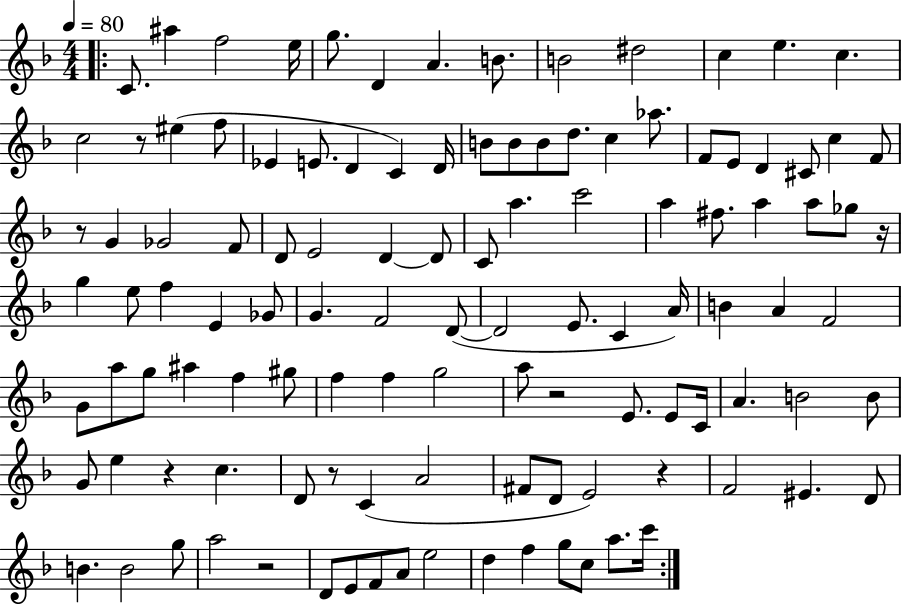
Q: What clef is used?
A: treble